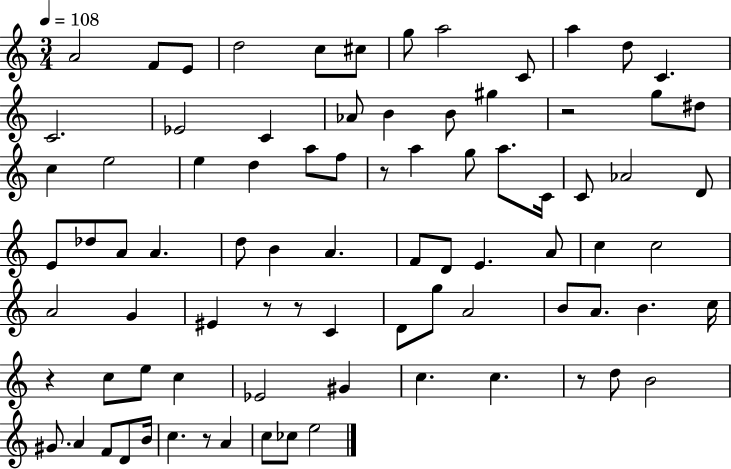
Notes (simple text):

A4/h F4/e E4/e D5/h C5/e C#5/e G5/e A5/h C4/e A5/q D5/e C4/q. C4/h. Eb4/h C4/q Ab4/e B4/q B4/e G#5/q R/h G5/e D#5/e C5/q E5/h E5/q D5/q A5/e F5/e R/e A5/q G5/e A5/e. C4/s C4/e Ab4/h D4/e E4/e Db5/e A4/e A4/q. D5/e B4/q A4/q. F4/e D4/e E4/q. A4/e C5/q C5/h A4/h G4/q E#4/q R/e R/e C4/q D4/e G5/e A4/h B4/e A4/e. B4/q. C5/s R/q C5/e E5/e C5/q Eb4/h G#4/q C5/q. C5/q. R/e D5/e B4/h G#4/e. A4/q F4/e D4/e B4/s C5/q. R/e A4/q C5/e Cb5/e E5/h